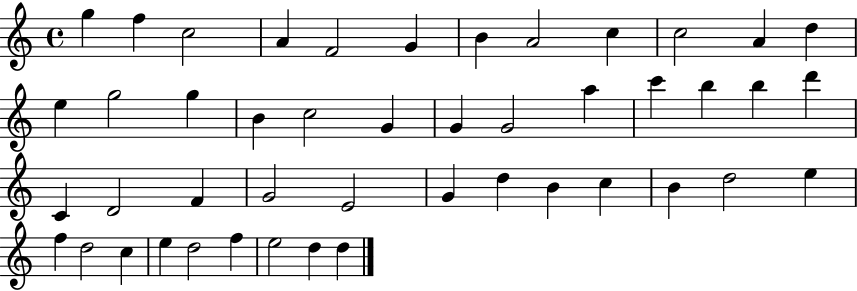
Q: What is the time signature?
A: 4/4